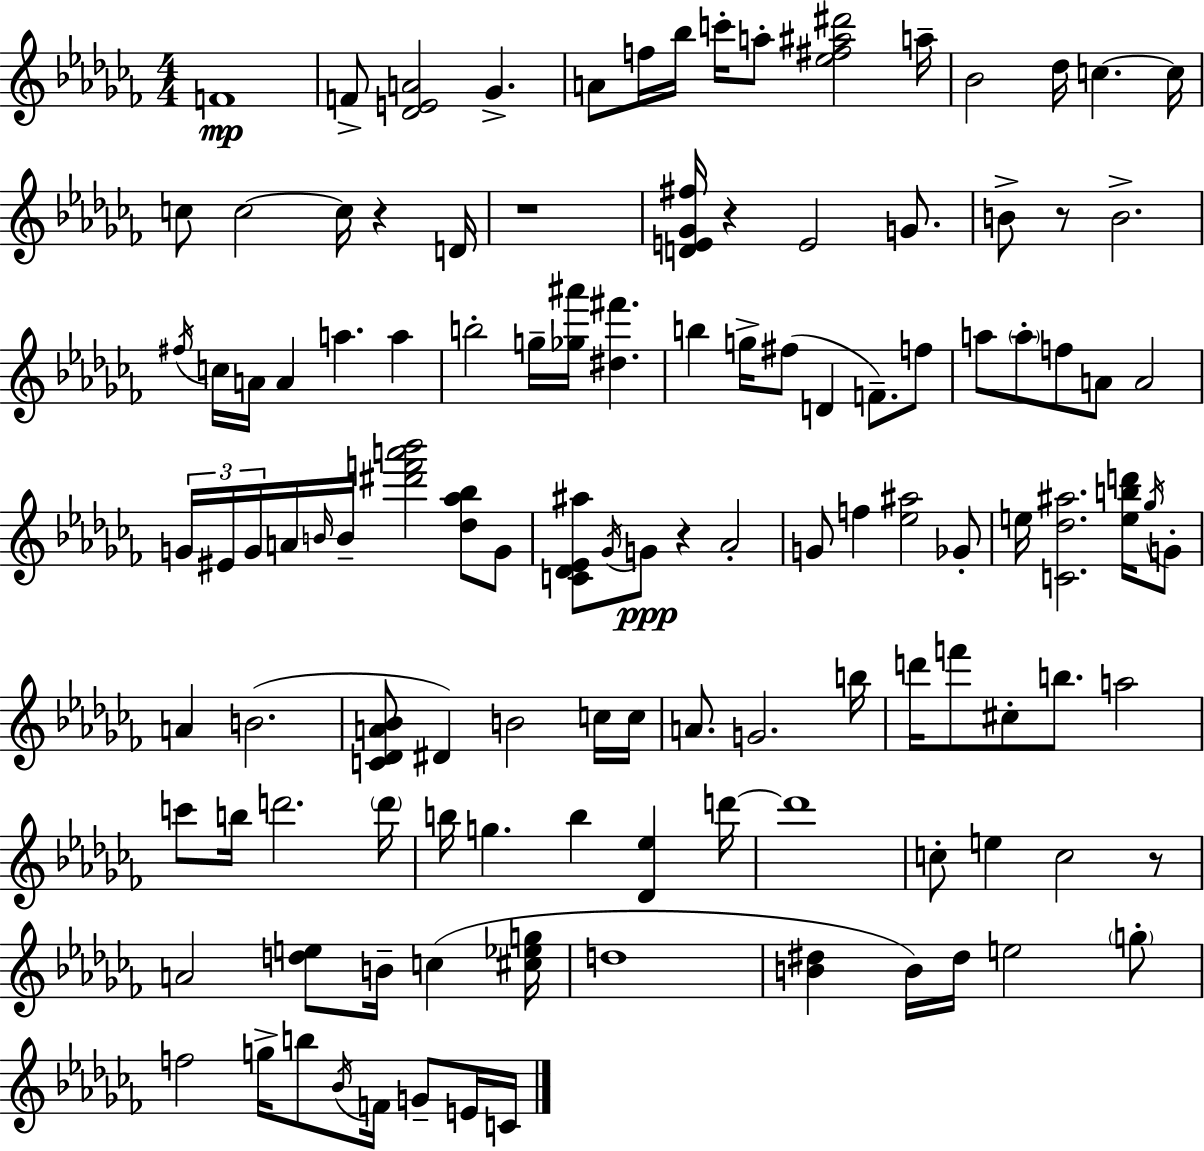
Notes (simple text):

F4/w F4/e [Db4,E4,A4]/h Gb4/q. A4/e F5/s Bb5/s C6/s A5/e [Eb5,F#5,A#5,D#6]/h A5/s Bb4/h Db5/s C5/q. C5/s C5/e C5/h C5/s R/q D4/s R/w [D4,E4,Gb4,F#5]/s R/q E4/h G4/e. B4/e R/e B4/h. {F#5/s} C5/s A4/s A4/q A5/q. A5/q B5/h G5/s [Gb5,A#6]/s [D#5,F#6]/q. B5/q G5/s F#5/e D4/q F4/e. F5/e A5/e A5/e F5/e A4/e A4/h 3(G4/s E#4/s G4/s) A4/s {B4/s} B4/s [D#6,F6,A6,Bb6]/h [Db5,Ab5,Bb5]/e G4/e [C4,Db4,Eb4,A#5]/e {Gb4/s} G4/e R/q Ab4/h G4/e F5/q [Eb5,A#5]/h Gb4/e E5/s [C4,Db5,A#5]/h. [E5,B5,D6]/s {Gb5/s} G4/e A4/q B4/h. [C4,Db4,A4,Bb4]/e D#4/q B4/h C5/s C5/s A4/e. G4/h. B5/s D6/s F6/e C#5/e B5/e. A5/h C6/e B5/s D6/h. D6/s B5/s G5/q. B5/q [Db4,Eb5]/q D6/s D6/w C5/e E5/q C5/h R/e A4/h [D5,E5]/e B4/s C5/q [C#5,Eb5,G5]/s D5/w [B4,D#5]/q B4/s D#5/s E5/h G5/e F5/h G5/s B5/e {Bb4/s} F4/s G4/e E4/s C4/s